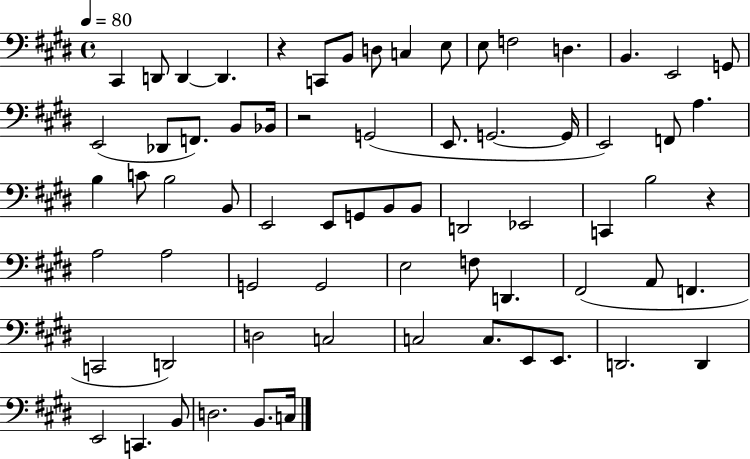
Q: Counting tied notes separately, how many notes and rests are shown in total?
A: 69